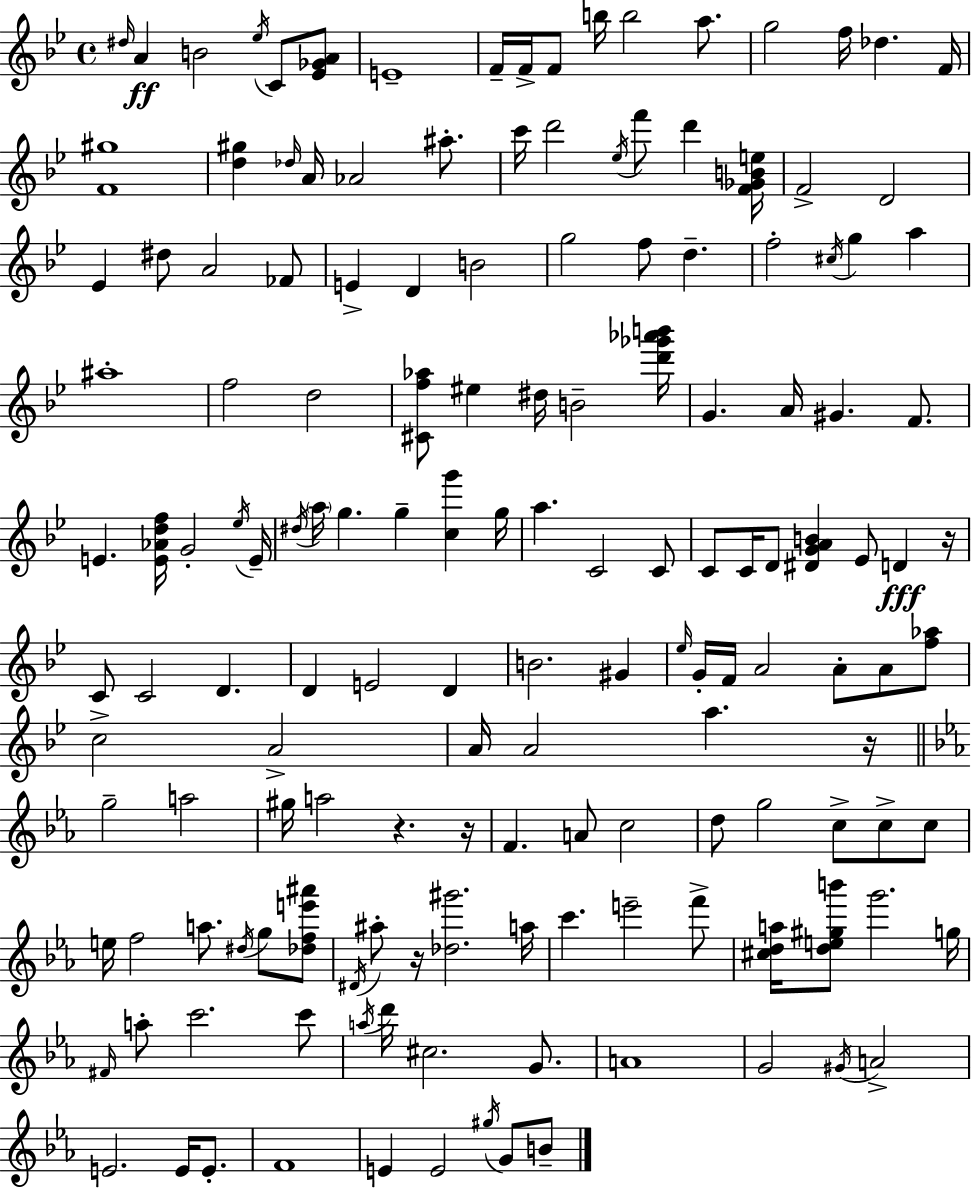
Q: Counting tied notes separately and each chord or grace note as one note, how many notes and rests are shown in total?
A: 152